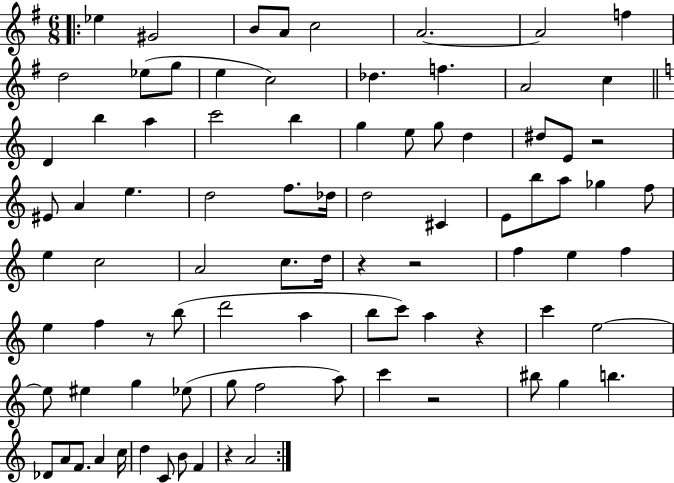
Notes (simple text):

Eb5/q G#4/h B4/e A4/e C5/h A4/h. A4/h F5/q D5/h Eb5/e G5/e E5/q C5/h Db5/q. F5/q. A4/h C5/q D4/q B5/q A5/q C6/h B5/q G5/q E5/e G5/e D5/q D#5/e E4/e R/h E#4/e A4/q E5/q. D5/h F5/e. Db5/s D5/h C#4/q E4/e B5/e A5/e Gb5/q F5/e E5/q C5/h A4/h C5/e. D5/s R/q R/h F5/q E5/q F5/q E5/q F5/q R/e B5/e D6/h A5/q B5/e C6/e A5/q R/q C6/q E5/h E5/e E#5/q G5/q Eb5/e G5/e F5/h A5/e C6/q R/h B#5/e G5/q B5/q. Db4/e A4/e F4/e. A4/q C5/s D5/q C4/e B4/e F4/q R/q A4/h